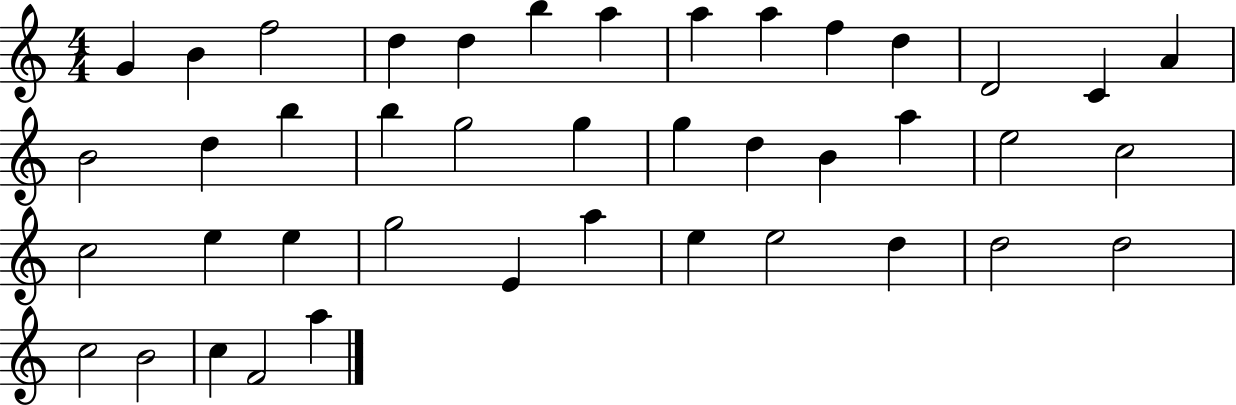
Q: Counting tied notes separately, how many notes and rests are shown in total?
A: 42